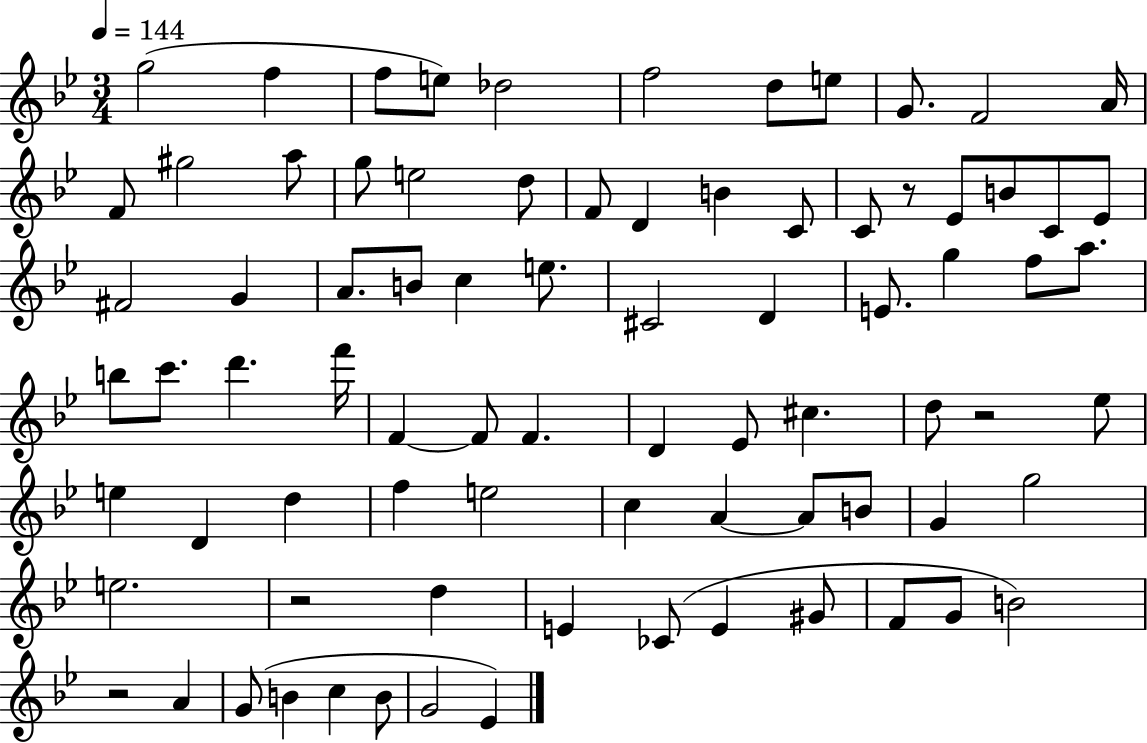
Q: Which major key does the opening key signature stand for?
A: Bb major